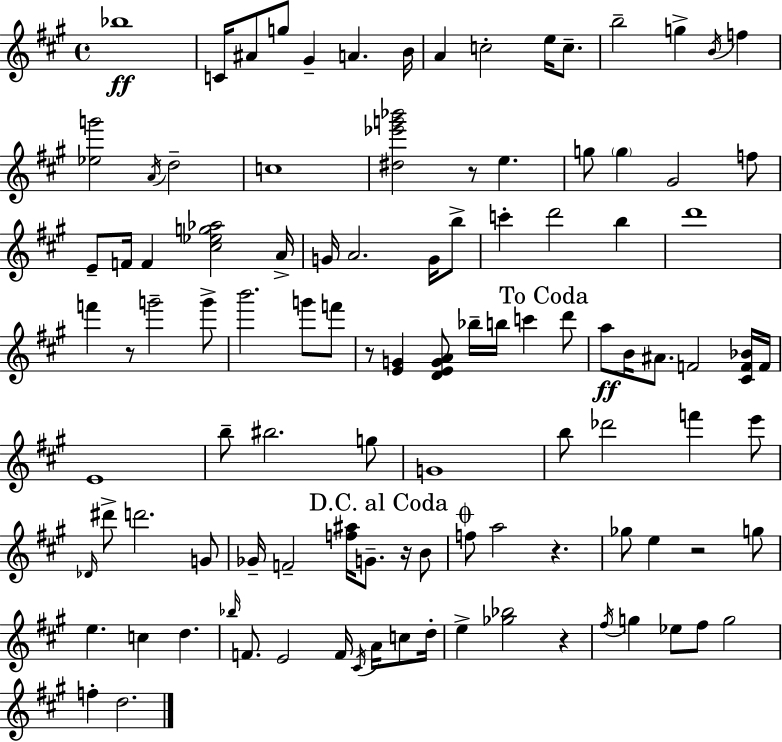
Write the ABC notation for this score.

X:1
T:
M:C
L:1/8
K:A
!ff!_b8 | =C/2 ^A =g !tenuto!^G2 =A3 B/2 | A2 .=c4 e/2 !tenuto!=c3/2 | !tenuto!b4 !accent!=g2 {/B/2} =f2 |
[_e=g']4 {/A/2} !tenuto!d4 | =c8 | [^d_e'=g'_b']4 z =e3 | =g =g2 ^G4 =f |
!tenuto!E =F/2 =F2 [c_e=g_a]4 !accent!=A/2 | =G/2 A6 =G/2 !accent!b | .=c'2 d'4 b2 | d'8 |
=f'2 z !tenuto!=g'4 !accent!=g' | b'6 =g' =f' | z [E=G]2 [DE=GA] !tenuto!_b/2 =b/2 =c'2 d' "^To Coda"| !ff!a B/2 ^A3/2 =F4 [C=F_B]/2 =F/2 |
E8 | !tenuto!b ^b6 =g | =G8 | b _d'4 =f'2 e' |
{_D/2} !accent!^d' =d'6 =G | !tenuto!_G/2 !tenuto!=F4 [=f^a]/2 !tenuto!=G3/2 z/2 B "^D.C. al Coda"| !coda!=f a4 z3 | _g e2 z4 =g |
e3 =c2 d3 | {_b/2} =F3/2 E4 =F/2 {/C/2} A/2 =c .d/2 | !accent!e2 [_g_b]4 z2 | {/f/2} =g2 _e f =g4 |
.=f2 d6 |]